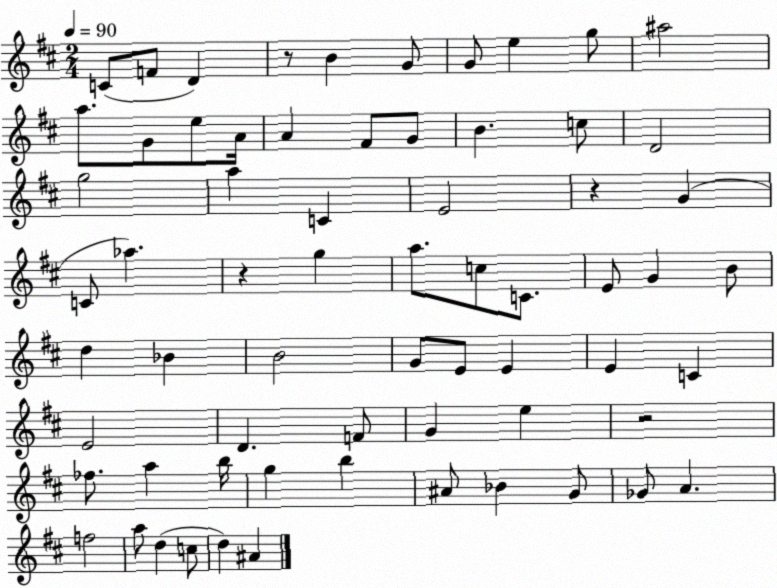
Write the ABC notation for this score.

X:1
T:
M:2/4
L:1/8
Q:1/4=90
K:D
(=C =F D2) | z B2 G | G e2 g | ^a4 |
a3/2 G e A/2 | A2 F G | B3 =c | D4 |
g4 | a2 =C2 | E4 | z2 (G2 |
=C _a3) | z2 g2 | a3/2 =c =C3/2 | E G2 B |
d2 _B2 | B4 | G E E2 | E2 =C2 |
E4 | D3 =F | G2 e2 | z4 |
_f3/2 a2 b/2 | g2 b2 | ^A _B2 G | _G A3 |
=f4 | a (d2 =c | d2) ^A2 |]